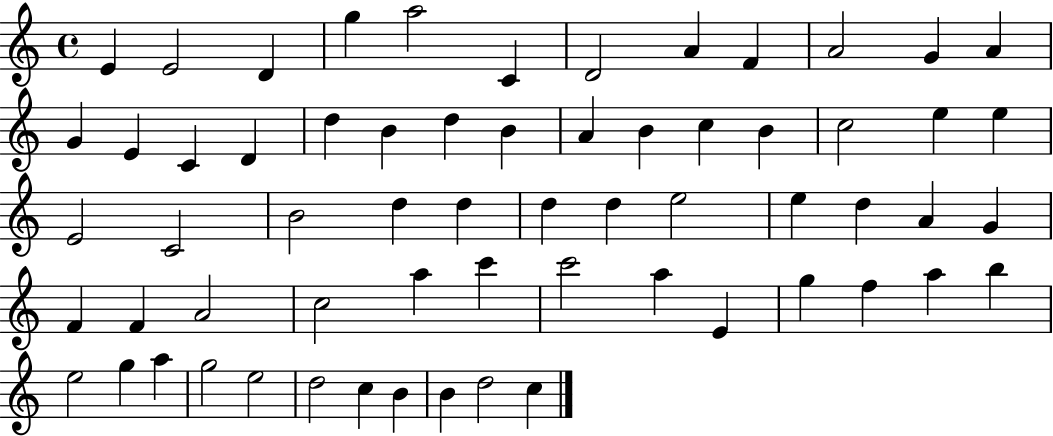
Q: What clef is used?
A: treble